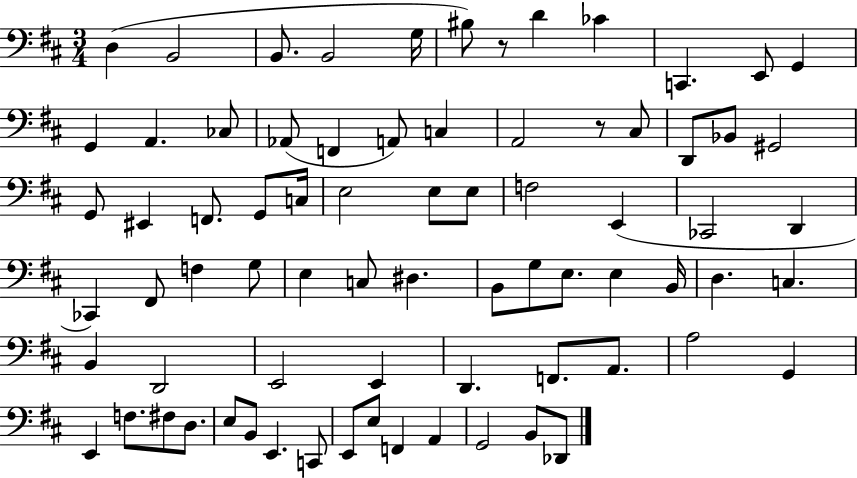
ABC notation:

X:1
T:
M:3/4
L:1/8
K:D clef=bass
(D,2 B,,4 | B,,3/2 B,,4 G,/2 | ^B,) z D2 _C2 | =C,,3 E,, G,,2 |
G,,2 A,,3 _C, | (_A,, =F,,2 =A,,) =C,2 | A,,4 z C, | D,, _B,, ^G,,4 |
G,, ^E,,2 =F,,3/2 G,, =C,/2 | E,4 E, E, | =F,4 (E,,2 | _C,,4 D,,2 |
_C,,2) F,, =F,2 G, | E,2 =C, ^D,3 | B,, G, E,3/2 E,2 B,,/2 | D,3 =C,3 |
B,,2 D,,4 | E,,4 E,,2 | D,,3 =F,,3/2 A,,3/2 | A,4 G,,2 |
E,,2 =F,3/2 ^F, D,3/2 | E, B,, E,,3 =C,, | E,, E, =F,,2 A,,2 | G,,4 B,, _D,, |]